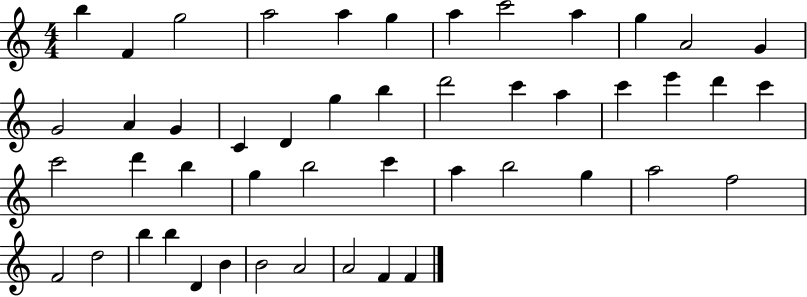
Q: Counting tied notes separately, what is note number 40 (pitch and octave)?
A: B5